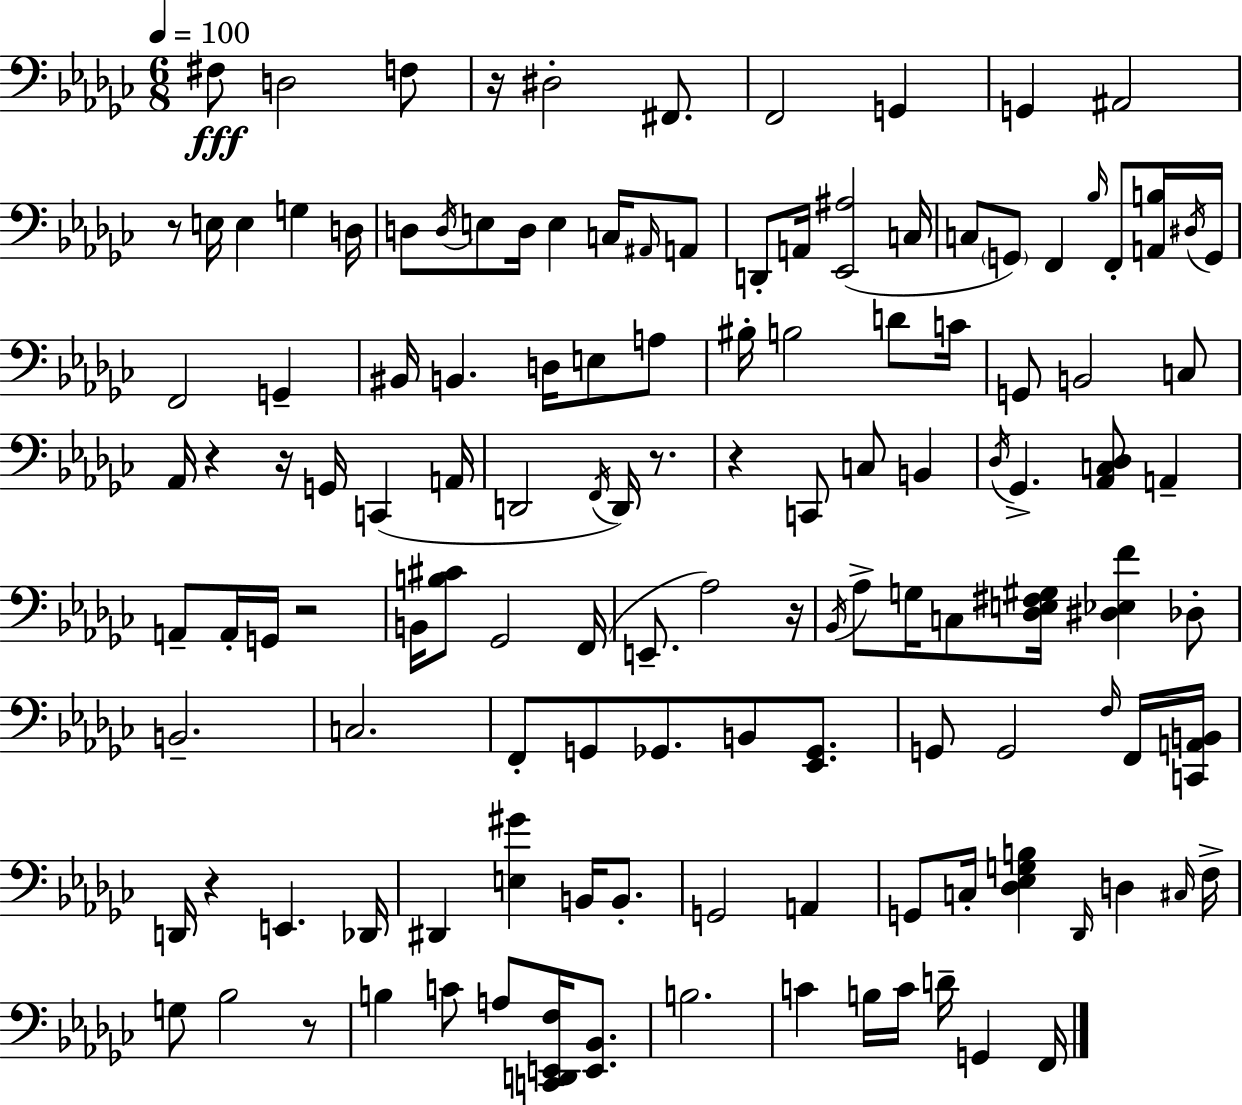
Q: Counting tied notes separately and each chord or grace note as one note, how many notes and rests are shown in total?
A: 129